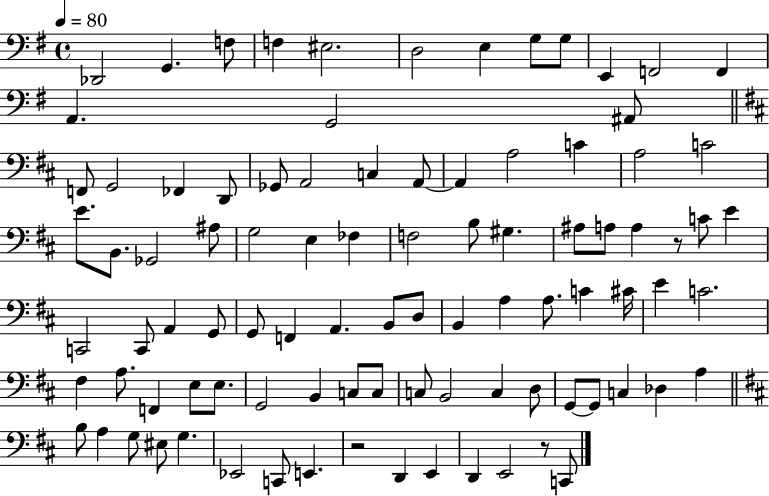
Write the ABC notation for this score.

X:1
T:
M:C
L:1/8
Q:1/4=80
K:G clef=bass
_D,,4 G,,3 =F, | =F,2 ^E,6 | D,4 E,2 G, G, | E,,2 =F,,4 =F,,2 |
A,,3 G,,4 ^A,, ||
K:D clef=bass
=F,, G,,4 _F,,2 D,, | _G,, A,,4 =C,2 A,,- | A,,2 A,4 =C2 | A,4 =C4 |
E3/2 B,,3/2 _G,,4 ^A, | G,4 E,2 _F,2 | =F,4 B, ^G,3 | ^A, =A, =A,2 z =C E2 |
=C,,4 =C,, A,,2 G,, | G,, =F,,2 A,,3 B,, D, | B,,2 A,2 A,3/2 =C2 ^C/2 | E2 =C6 |
F,2 A,3/2 =F,,2 E, E,3/2 | G,,4 B,,2 =C, =C, | =C, B,,4 =C,2 D, | G,,- G,, =C,2 _D,2 A,2 ||
K:D clef=bass
B, A,2 G, ^E, G,3 | _E,,4 =C,, =E,,3 | z4 D,,2 E,,2 | D,,2 E,,4 z =C,, |]